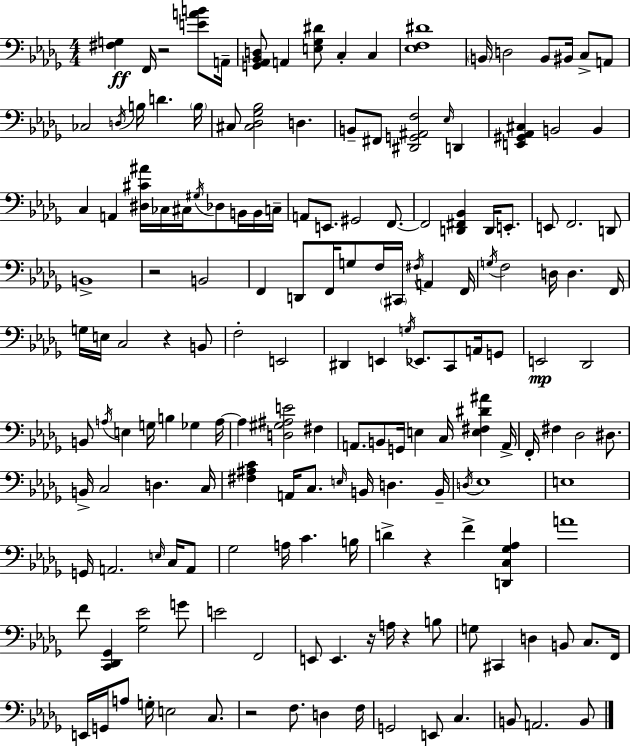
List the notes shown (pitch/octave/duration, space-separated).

[F#3,G3]/q F2/s R/h [E4,A4,B4]/e A2/s [G2,Ab2,Bb2,D3]/e A2/q [E3,Gb3,D#4]/e C3/q C3/q [Eb3,F3,D#4]/w B2/s D3/h B2/e B#2/s C3/e A2/e Cb3/h {D3/s} B3/s D4/q. B3/s C#3/e [C#3,Db3,Gb3,Bb3]/h D3/q. B2/e F#2/e [D#2,G2,A#2,F3]/h {Eb3/s} D2/q [E2,G#2,Ab2,C#3]/q B2/h B2/q C3/q A2/q [D#3,C#4,A#4]/s Cb3/s C#3/s {G#3/s} Db3/e B2/s B2/s C3/s A2/e E2/e. G#2/h F2/e. F2/h [D2,F#2,Bb2]/q D2/s E2/e. E2/e F2/h. D2/e B2/w R/h B2/h F2/q D2/e F2/s G3/e F3/s C#2/s {F#3/s} A2/q F2/s {G3/s} F3/h D3/s D3/q. F2/s G3/s E3/s C3/h R/q B2/e F3/h E2/h D#2/q E2/q {G3/s} Eb2/e. C2/e A2/s G2/e E2/h Db2/h B2/e {A3/s} E3/q G3/s B3/q Gb3/q A3/s A3/q [D3,G#3,A#3,E4]/h F#3/q A2/e. B2/e G2/s E3/q C3/s [E3,F#3,D#4,A#4]/q A2/s F2/s F#3/q Db3/h D#3/e. B2/s C3/h D3/q. C3/s [F#3,A#3,C4]/q A2/s C3/e. {E3/s} B2/s D3/q. B2/s {D3/s} Eb3/w E3/w G2/s A2/h. {E3/s} C3/s A2/e Gb3/h A3/s C4/q. B3/s D4/q R/q F4/q [D2,C3,Gb3,Ab3]/q A4/w F4/e [C2,Db2,Gb2]/q [Gb3,Eb4]/h G4/e E4/h F2/h E2/e E2/q. R/s A3/s R/q B3/e G3/e C#2/q D3/q B2/e C3/e. F2/s E2/s G2/s A3/e G3/s E3/h C3/e. R/h F3/e. D3/q F3/s G2/h E2/e C3/q. B2/e A2/h. B2/e